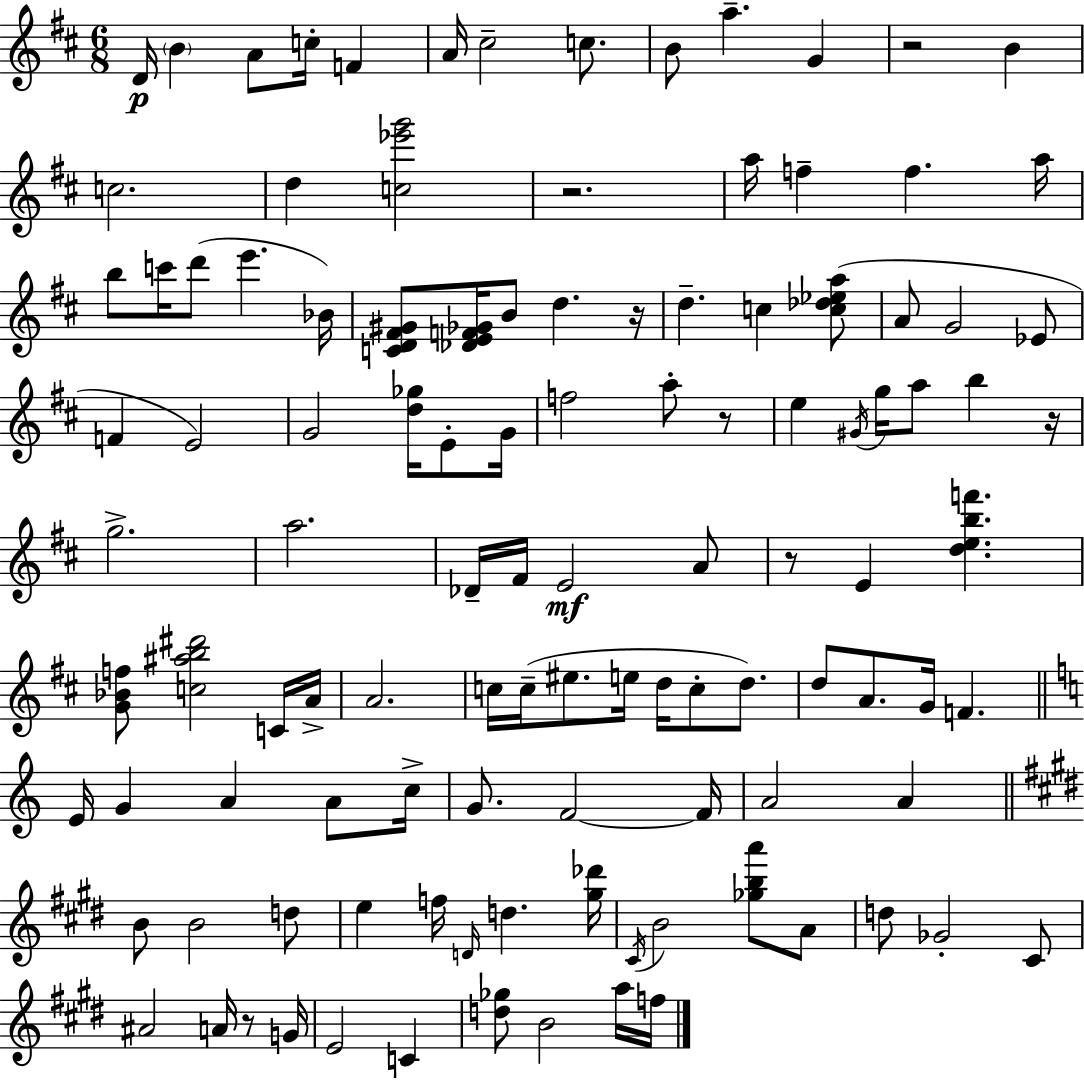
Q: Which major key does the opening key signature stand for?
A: D major